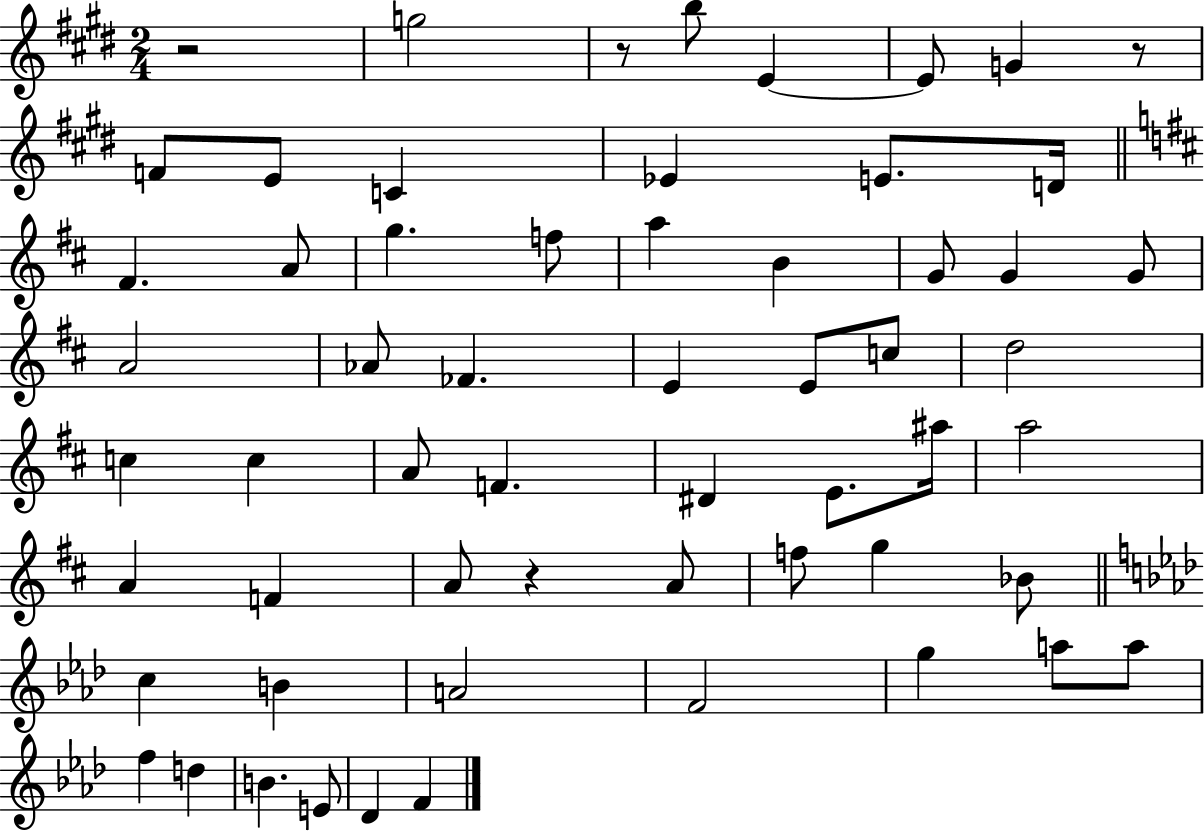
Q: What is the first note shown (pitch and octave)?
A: G5